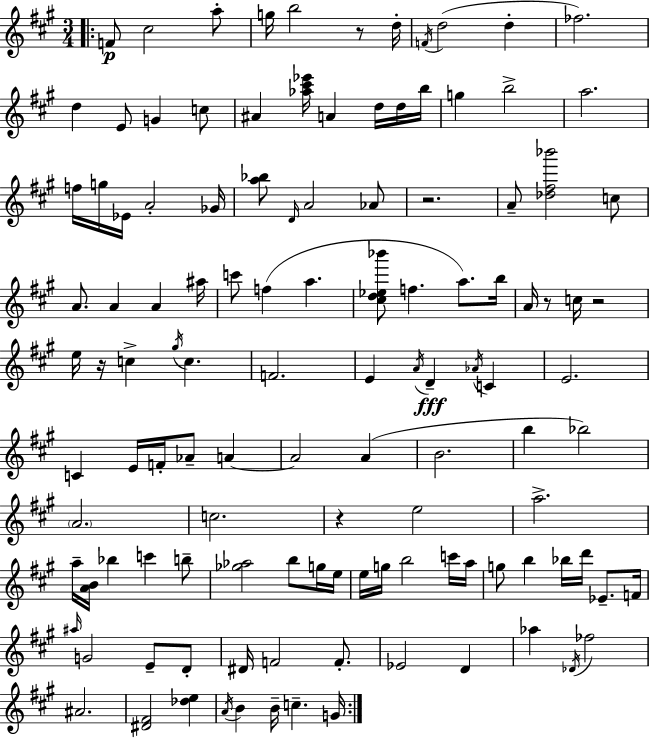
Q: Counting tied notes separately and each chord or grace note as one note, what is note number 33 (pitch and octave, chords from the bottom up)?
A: A4